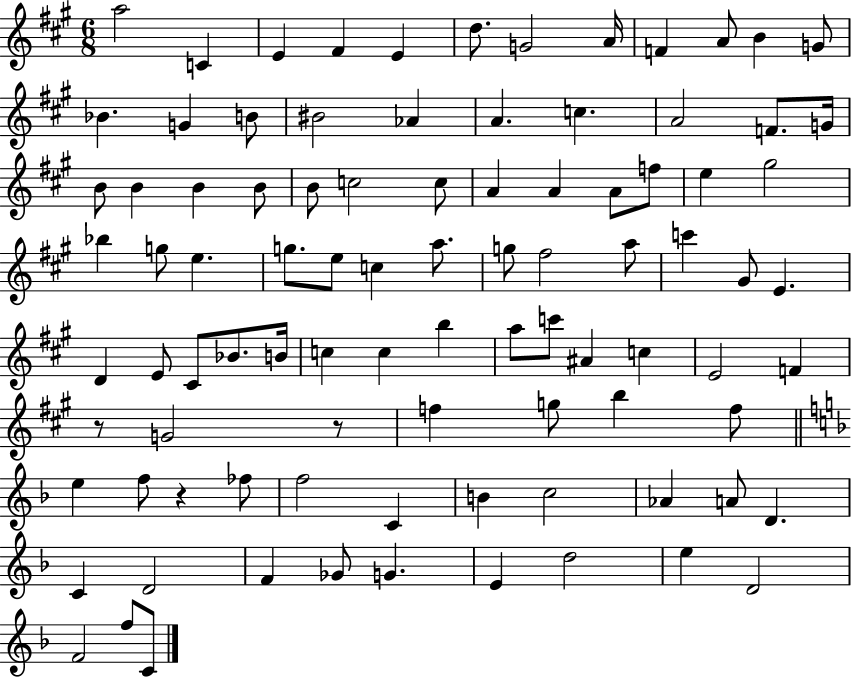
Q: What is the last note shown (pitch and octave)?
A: C4